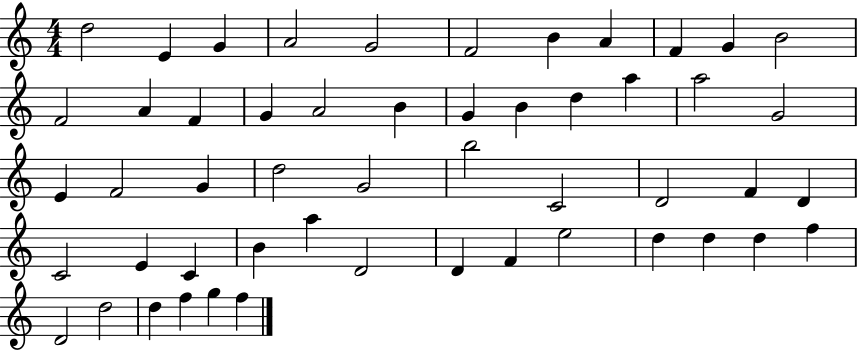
{
  \clef treble
  \numericTimeSignature
  \time 4/4
  \key c \major
  d''2 e'4 g'4 | a'2 g'2 | f'2 b'4 a'4 | f'4 g'4 b'2 | \break f'2 a'4 f'4 | g'4 a'2 b'4 | g'4 b'4 d''4 a''4 | a''2 g'2 | \break e'4 f'2 g'4 | d''2 g'2 | b''2 c'2 | d'2 f'4 d'4 | \break c'2 e'4 c'4 | b'4 a''4 d'2 | d'4 f'4 e''2 | d''4 d''4 d''4 f''4 | \break d'2 d''2 | d''4 f''4 g''4 f''4 | \bar "|."
}